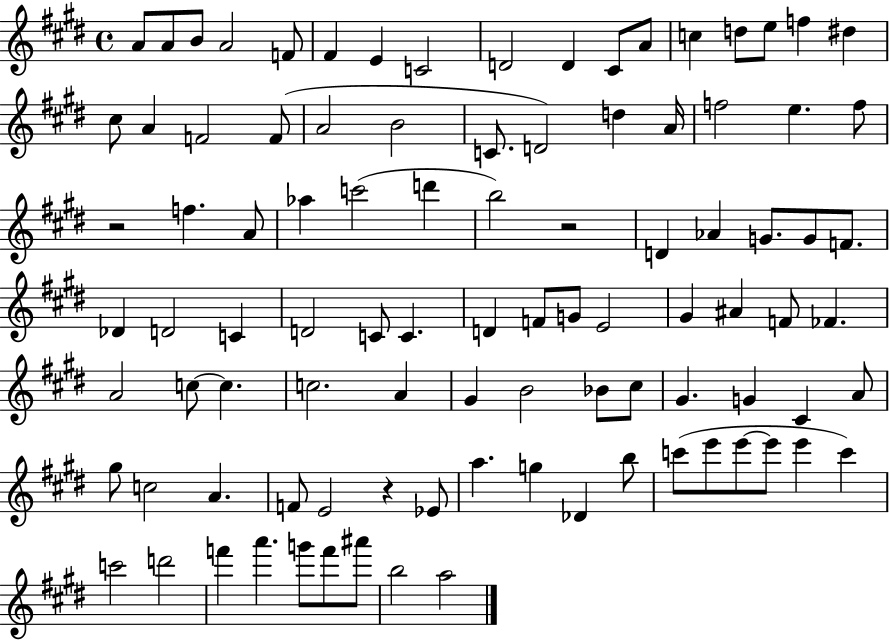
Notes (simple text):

A4/e A4/e B4/e A4/h F4/e F#4/q E4/q C4/h D4/h D4/q C#4/e A4/e C5/q D5/e E5/e F5/q D#5/q C#5/e A4/q F4/h F4/e A4/h B4/h C4/e. D4/h D5/q A4/s F5/h E5/q. F5/e R/h F5/q. A4/e Ab5/q C6/h D6/q B5/h R/h D4/q Ab4/q G4/e. G4/e F4/e. Db4/q D4/h C4/q D4/h C4/e C4/q. D4/q F4/e G4/e E4/h G#4/q A#4/q F4/e Fb4/q. A4/h C5/e C5/q. C5/h. A4/q G#4/q B4/h Bb4/e C#5/e G#4/q. G4/q C#4/q A4/e G#5/e C5/h A4/q. F4/e E4/h R/q Eb4/e A5/q. G5/q Db4/q B5/e C6/e E6/e E6/e E6/e E6/q C6/q C6/h D6/h F6/q A6/q. G6/e F6/e A#6/e B5/h A5/h